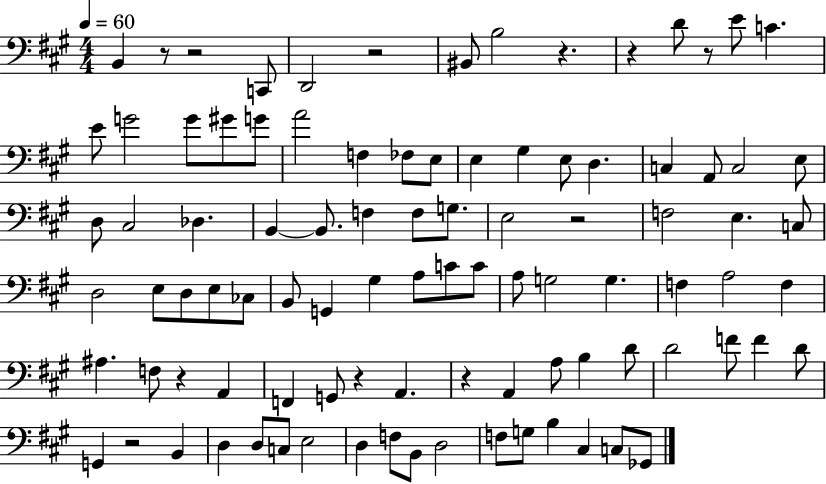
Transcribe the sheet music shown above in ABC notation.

X:1
T:
M:4/4
L:1/8
Q:1/4=60
K:A clef=bass
B,,2 z z4 =C,, | D,,4 z4 | ^B,, =B,4 z3 | z2 D z E =C3 |
E =G4 =G ^G =G | A4 =F,2 _F, E, | E,2 G,2 E, D,3 | =C,2 A,, =C,4 E, |
D, C,4 _D,3 | B,,2- B,,3/2 =F,2 =F, =G,3/2 | E,4 z4 | =F,4 E,3 =C, |
D,4 E, D, E, _C, | B,, =G,,2 ^G,2 A, =C =C | A, =G,4 =G,3 | =F,2 A,4 =F,2 |
^A,3 =F, z2 =A,,2 | =F,,2 =G,, z2 A,,3 | z2 A,,2 A, B,2 D | D4 =F =F2 D |
=G,,2 z4 B,,2 | D,2 D, =C, E,4 | D,2 =F, B,, D,4 | =F, =G, B,2 C,2 =C, _G,, |]